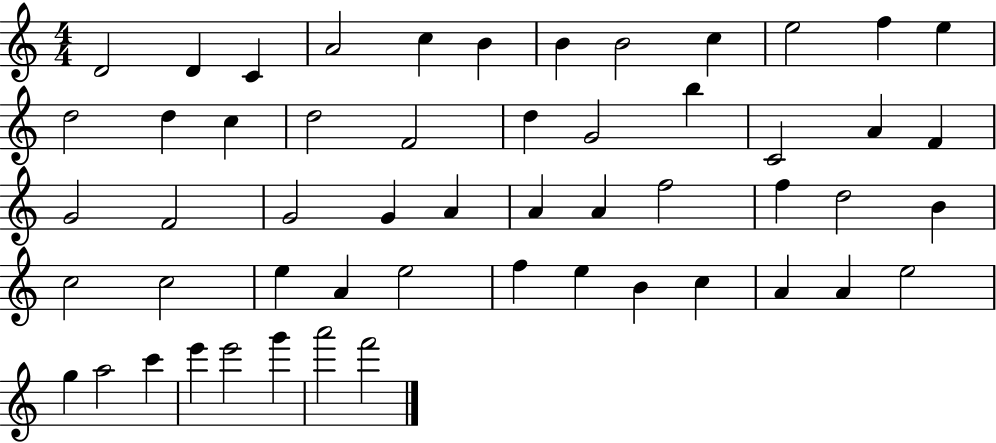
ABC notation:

X:1
T:
M:4/4
L:1/8
K:C
D4 D2 C2 | A4 c2 B2 | B2 B4 c2 | e4 f2 e2 |
d4 d2 c2 | d4 F4 | d2 G4 b2 | C4 A2 F2 |
G4 F4 | G4 G2 A2 | A2 A2 f4 | f2 d4 B2 |
c4 c4 | e2 A2 e4 | f2 e2 B2 c2 | A2 A2 e4 |
g2 a4 c'2 | e'2 e'4 g'2 | a'4 f'4 |]